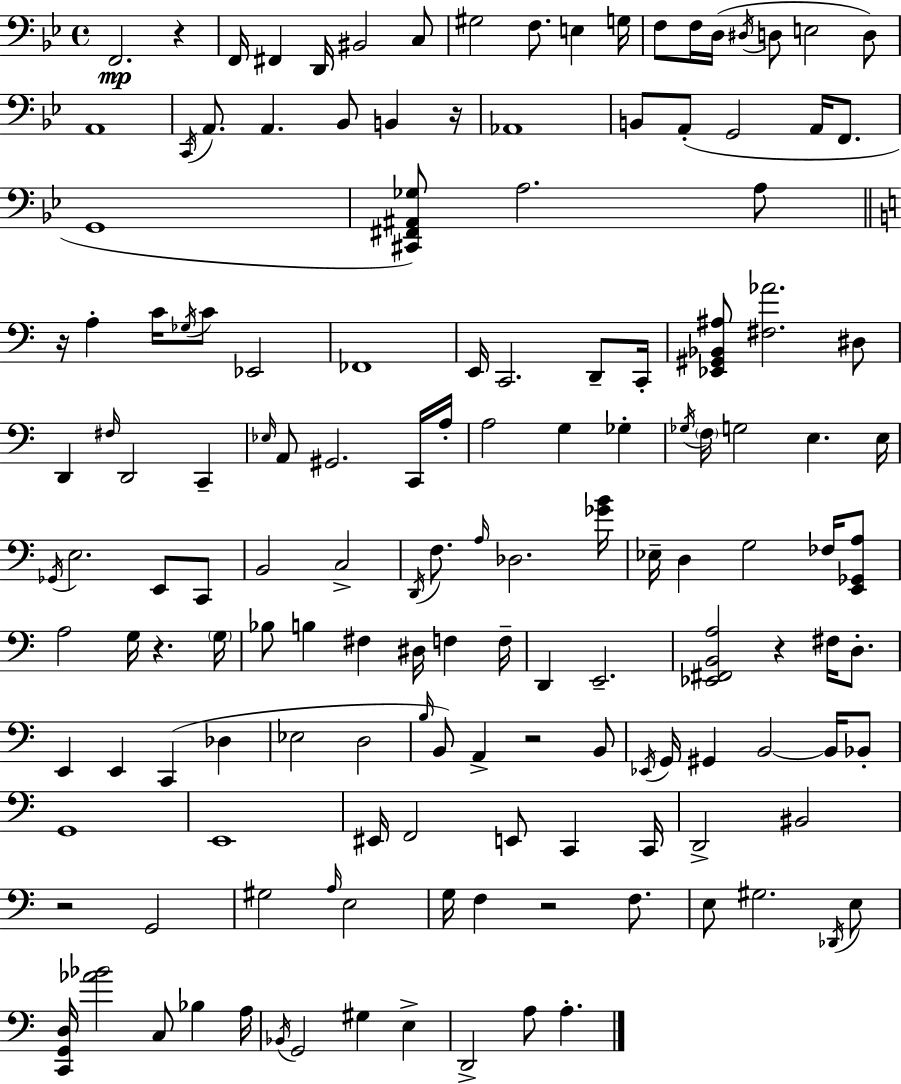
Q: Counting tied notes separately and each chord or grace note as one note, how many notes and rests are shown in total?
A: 149